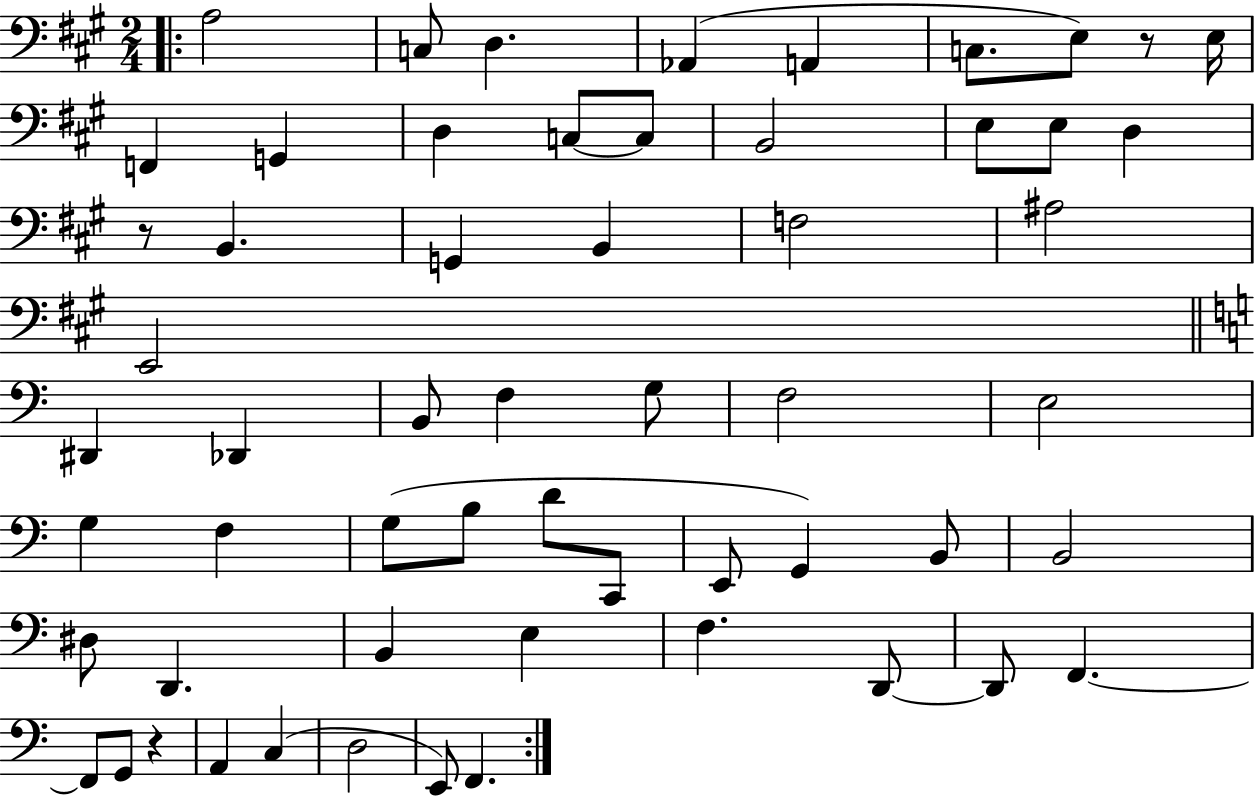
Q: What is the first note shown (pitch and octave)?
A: A3